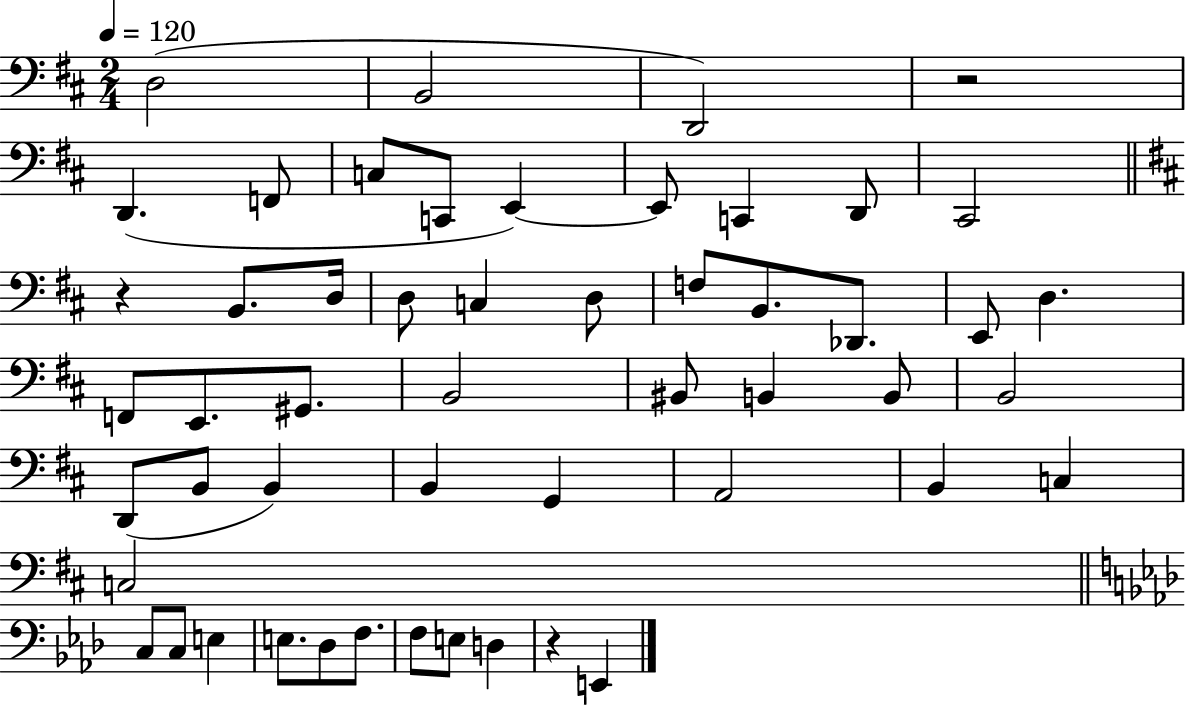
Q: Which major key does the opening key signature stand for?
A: D major